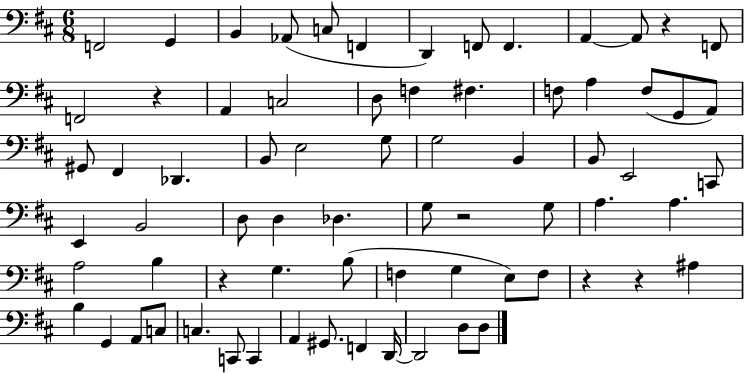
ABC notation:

X:1
T:
M:6/8
L:1/8
K:D clef=bass
=F,,4 G,,2 | B,,2 (_A,, =C, =F,,2 | D,,2) =F,, =F,,3 | A,,2- A,, z2 =F,, |
=F,,4 z2 | A,,2 =C,4 | D, =F,2 ^F,3 | =F, A,2 (=F, G,, A,,) |
^G,, F,,2 _D,,3 | B,, E,4 G, | G,4 B,,2 | B,, E,,4 =C,, |
E,,2 B,,4 | D, D,2 _D,3 | G, z4 G, | A,3 A,3 |
A,4 B,2 | z2 G,3 (B, | =F,2 G,2 E,) =F, | z2 z2 ^A,2 |
B,2 G,,2 A,, =C, | =C,3 =C,, =C,,2 | A,,2 ^G,,3/2 =F,,2 D,,/2- | D,,4 D, D, |]